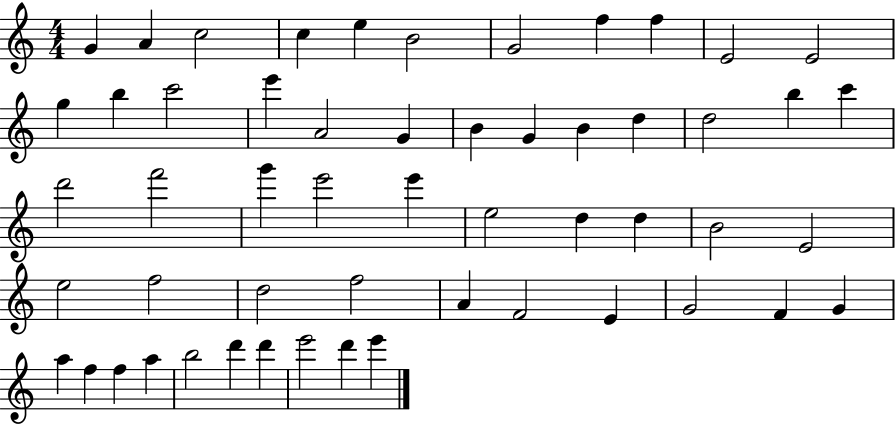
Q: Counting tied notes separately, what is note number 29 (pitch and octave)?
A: E6